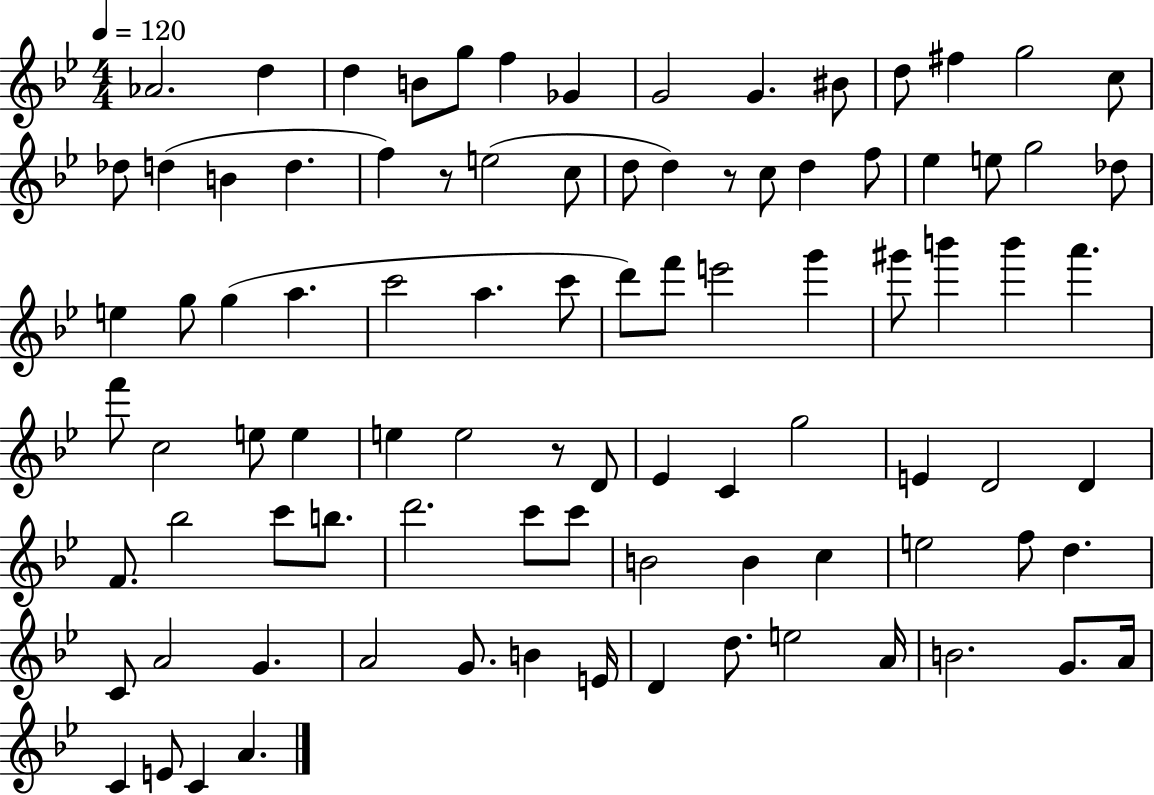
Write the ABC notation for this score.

X:1
T:
M:4/4
L:1/8
Q:1/4=120
K:Bb
_A6 d2 | d2 =B g f2 _G2 | G4 G3 ^B | d ^f2 g4 c |
_d (=d2 =B2 =d3 | f2) z (=e4 c | d d2) z c d2 f | e2 =e g4 _d |
=e2 g (g2 a3 | c'4 a3 c' | d') f' =e'4 g'2 | ^g' =b'2 =b'2 a'3 |
f' c4 =e =e2 | =e2 =e4 z D | E2 C2 g4 | =E2 D4 D2 |
F3/2 b4 c' =b3/2 | d'6 c' c' | =B4 =B2 c2 | =e4 f d3 |
C A4 G3 | A4 G3/2 =B2 =E/2 | D2 d3/2 =e4 A/2 | =B6 G3/2 A/2 |
C2 =E C2 A3 |]